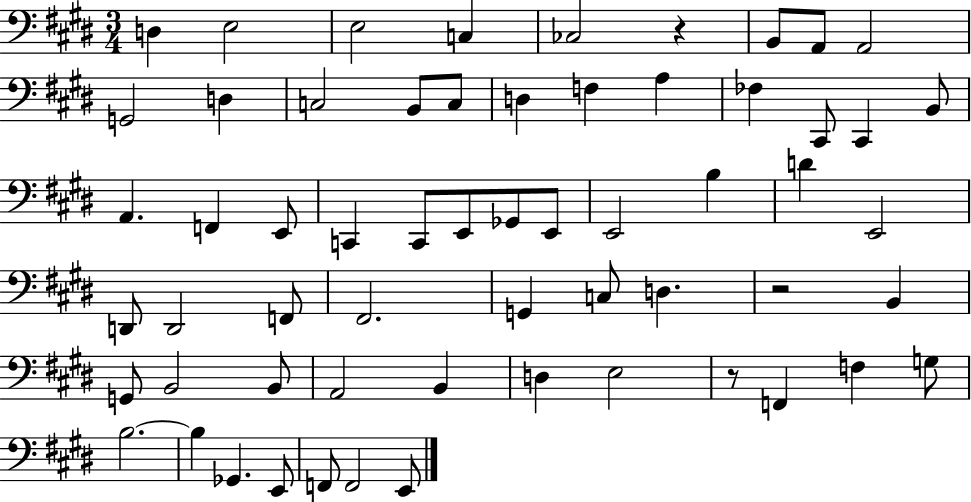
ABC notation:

X:1
T:
M:3/4
L:1/8
K:E clef=bass
=D,2 E,4 | E,4 =C,2 | _C,4 z2 | B,, A,, A,,4 |
=G,,4 =D,2 | =C,4 B,, =C, | =D,2 =F,2 A,2 | _F,2 C,, C,,2 B,, |
A,,3 =F,,2 E,, | =C,,2 =C,, E,, _G,, E,, | E,,4 B,2 | =D2 E,,4 |
=D,, =D,,4 =F,, | F,,6 | =G,,2 =C, =D,3 | z4 B,,2 |
=G,, B,,4 B,, | A,,4 B,,2 | =D,2 E,4 | z =F,,2 =F,2 =G, |
B,6- | B,2 _G,,3 E,, | =F,, =F,,4 E,, |]